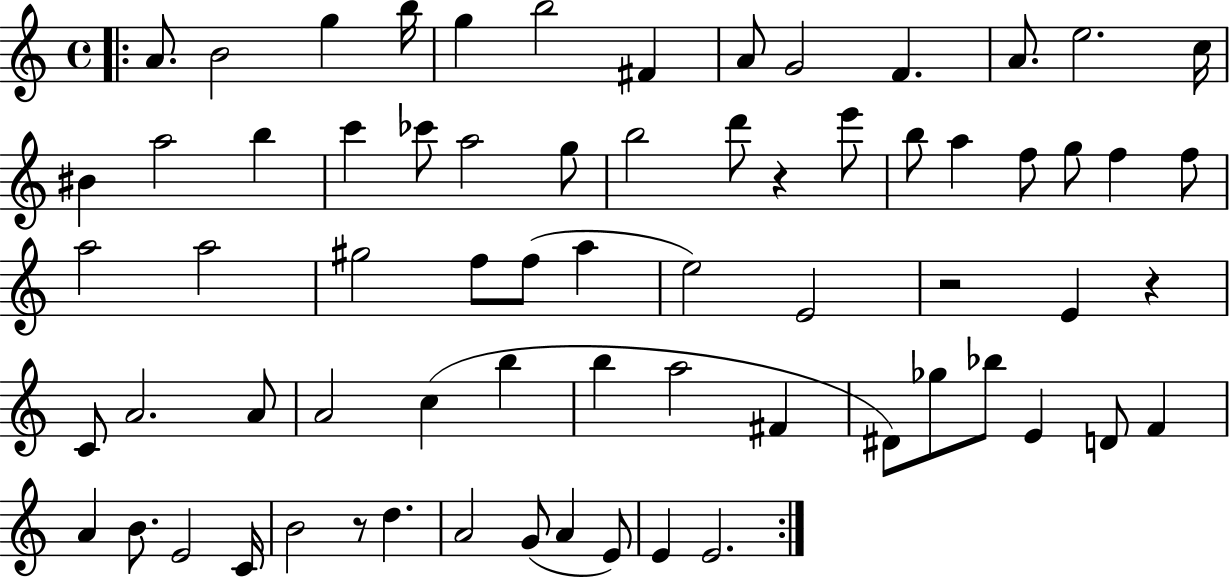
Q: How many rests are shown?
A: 4